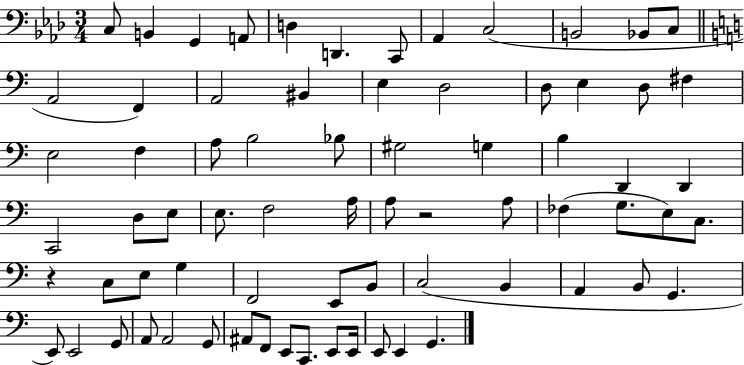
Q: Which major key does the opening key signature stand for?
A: Ab major